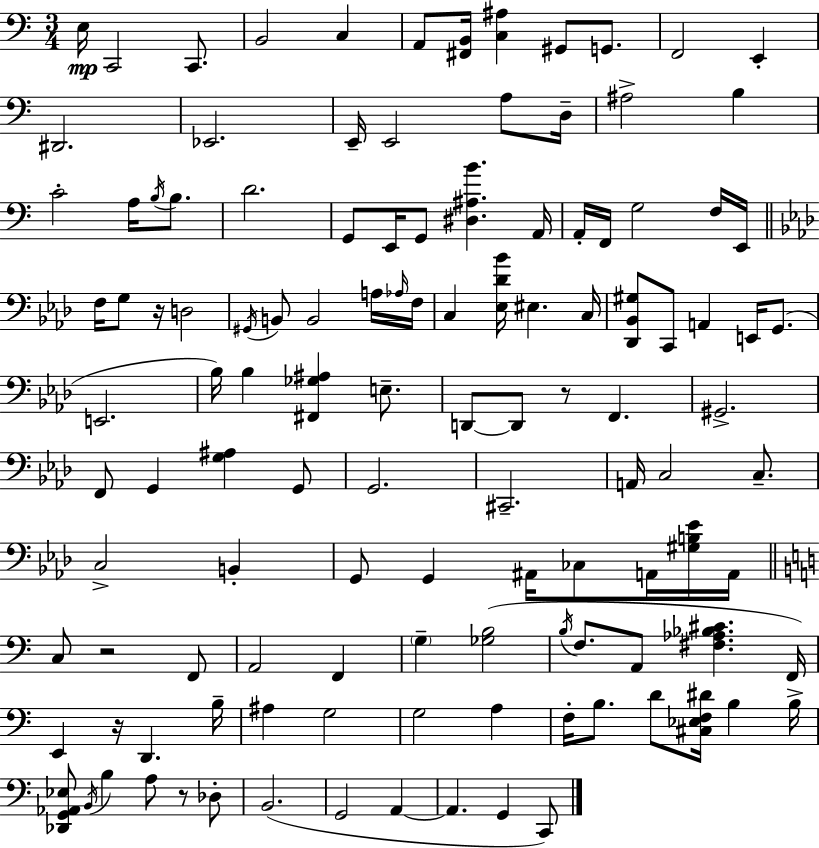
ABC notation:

X:1
T:
M:3/4
L:1/8
K:C clef=bass
!mp!E,/2 C,,4 C,,3/2 | B,,4 C,2 | A,, [^F,,B,,]/2 [C,^A,]2 ^G,, =G,,3/2 | F,,4 .E,,2 |
^D,,6 | _E,,6 | !tenuto!E,,/2 E,,4 A, !tenuto!D,/2 | !accent!^A,4 B,2 |
.C4 A,/2 {/B,/2} B,3/2 | D6 | G,, E,,/2 G,, [^D,^A,B]3 =A,,/2 | .A,,/2 F,,/2 G,4 F,/2 E,,/2 ||
K:Fm clef=bass
F,/2 G, z/2 =D,4 | {/^G,,/2} =B,, =B,,4 =A,/2 {_A,/2} F,/2 | C,2 [E,DB]/2 ^E,3 C,/2 | [D,,B,,^G,] C,, =A,,2 =E,,/2 (=G,,3/2 |
=E,,6 | B,/2) B,2 [^F,,_G,^A,]2 !tenuto!=E,3/2 | =D,,- =D,, z F,,3 | !accent!^G,,6 |
F,, G,,2 [G,^A,]2 G,, | G,,6 | !tenuto!^C,,6 | =A,,/2 C,4 !tenuto!C,3/2 |
!accent!C,4 .=B,,2 | G,, G,,2 ^A,,/2 _C, =A,,/2 [^G,=B,E]/2 =A,,/2 ||
K:C clef=bass
C, z4 F,, | A,,4 F,,2 | !tenuto!G,2 ([_G,B,]4 | {/B,/2} F,3/2 A,, [^F,_A,_B,^C]3 =F,,/2) |
E,,2 z/2 D,,3 !tenuto!B,/2 | ^A,2 G,4 | G,4 A,2 | .F,/2 B,3/2 D [^C,_E,F,^D]/2 B,2 !accent!B,/2 |
[_D,,G,,_A,,_E,] {/B,,/2} B,2 =A, z ._D, | (B,,6 | G,,4 A,,2- | A,,3 G,,2 C,,) |]